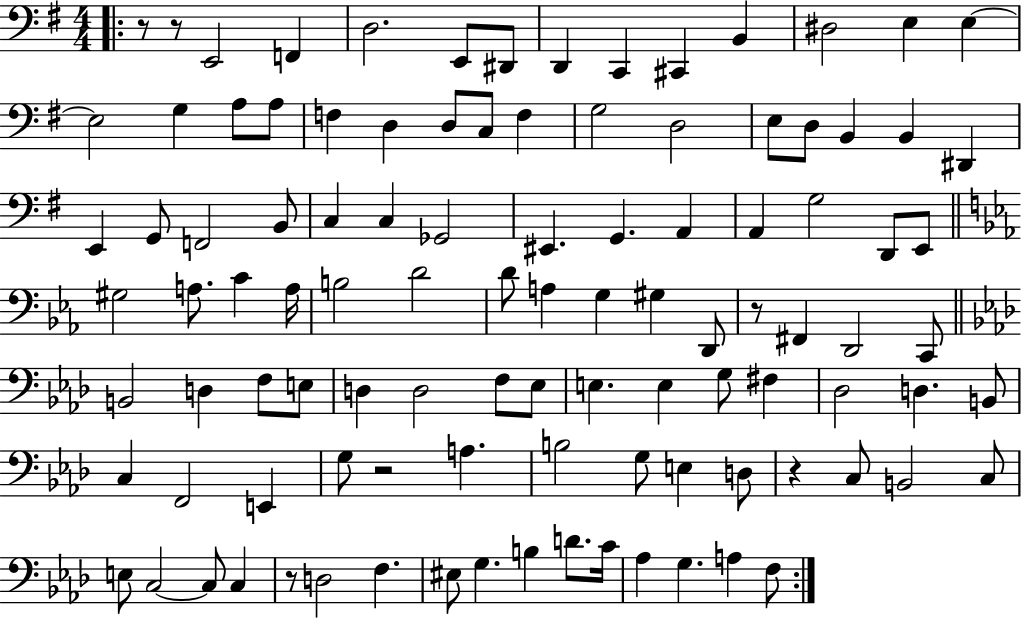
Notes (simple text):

R/e R/e E2/h F2/q D3/h. E2/e D#2/e D2/q C2/q C#2/q B2/q D#3/h E3/q E3/q E3/h G3/q A3/e A3/e F3/q D3/q D3/e C3/e F3/q G3/h D3/h E3/e D3/e B2/q B2/q D#2/q E2/q G2/e F2/h B2/e C3/q C3/q Gb2/h E#2/q. G2/q. A2/q A2/q G3/h D2/e E2/e G#3/h A3/e. C4/q A3/s B3/h D4/h D4/e A3/q G3/q G#3/q D2/e R/e F#2/q D2/h C2/e B2/h D3/q F3/e E3/e D3/q D3/h F3/e Eb3/e E3/q. E3/q G3/e F#3/q Db3/h D3/q. B2/e C3/q F2/h E2/q G3/e R/h A3/q. B3/h G3/e E3/q D3/e R/q C3/e B2/h C3/e E3/e C3/h C3/e C3/q R/e D3/h F3/q. E#3/e G3/q. B3/q D4/e. C4/s Ab3/q G3/q. A3/q F3/e